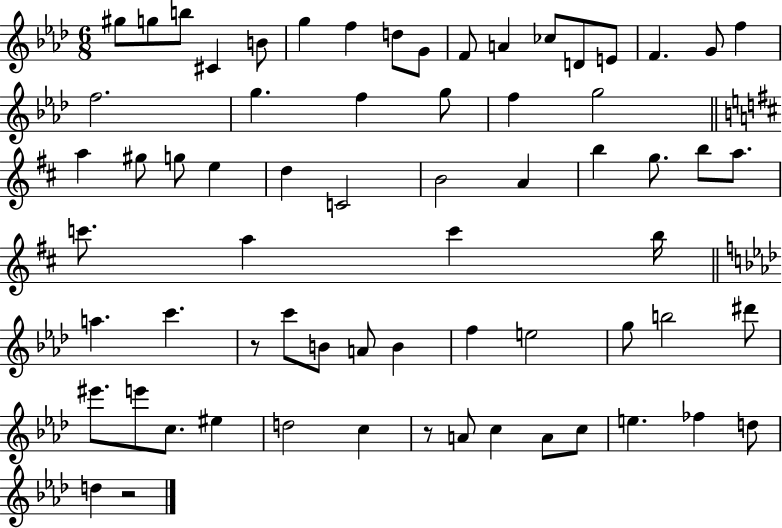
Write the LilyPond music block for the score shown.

{
  \clef treble
  \numericTimeSignature
  \time 6/8
  \key aes \major
  gis''8 g''8 b''8 cis'4 b'8 | g''4 f''4 d''8 g'8 | f'8 a'4 ces''8 d'8 e'8 | f'4. g'8 f''4 | \break f''2. | g''4. f''4 g''8 | f''4 g''2 | \bar "||" \break \key b \minor a''4 gis''8 g''8 e''4 | d''4 c'2 | b'2 a'4 | b''4 g''8. b''8 a''8. | \break c'''8. a''4 c'''4 b''16 | \bar "||" \break \key aes \major a''4. c'''4. | r8 c'''8 b'8 a'8 b'4 | f''4 e''2 | g''8 b''2 dis'''8 | \break eis'''8. e'''8 c''8. eis''4 | d''2 c''4 | r8 a'8 c''4 a'8 c''8 | e''4. fes''4 d''8 | \break d''4 r2 | \bar "|."
}